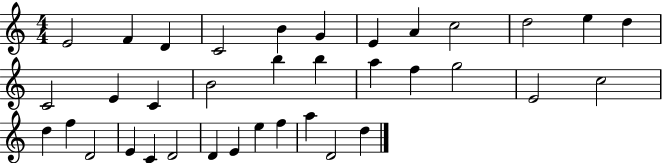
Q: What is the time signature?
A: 4/4